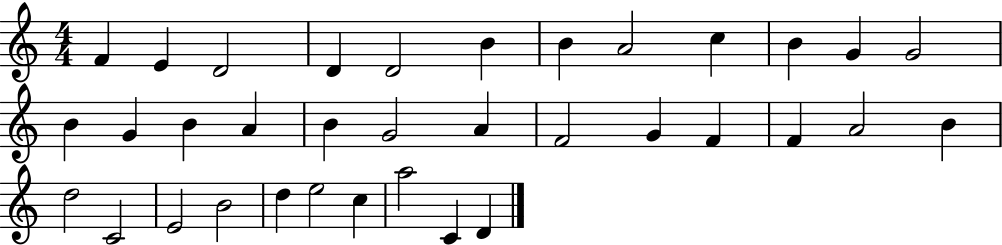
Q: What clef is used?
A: treble